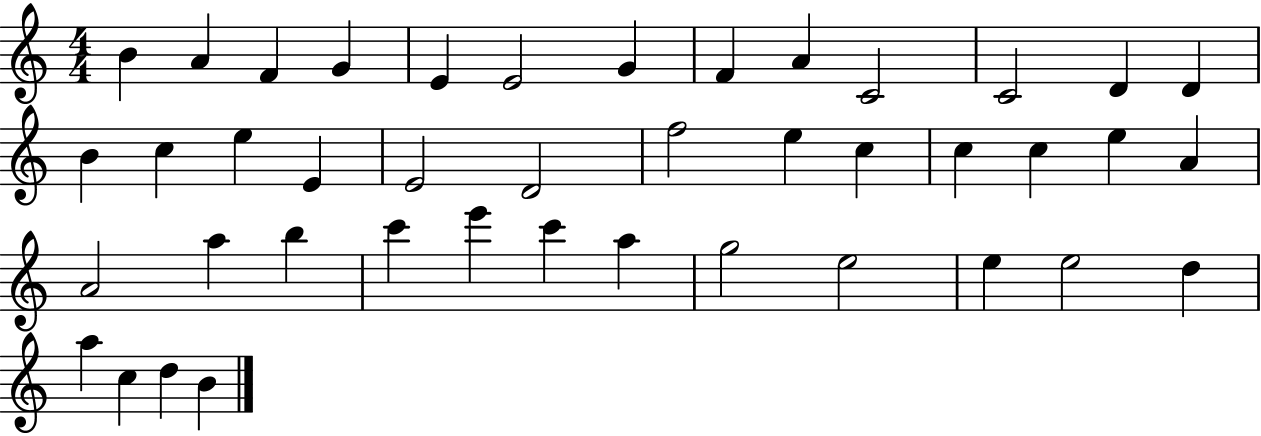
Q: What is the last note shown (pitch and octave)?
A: B4